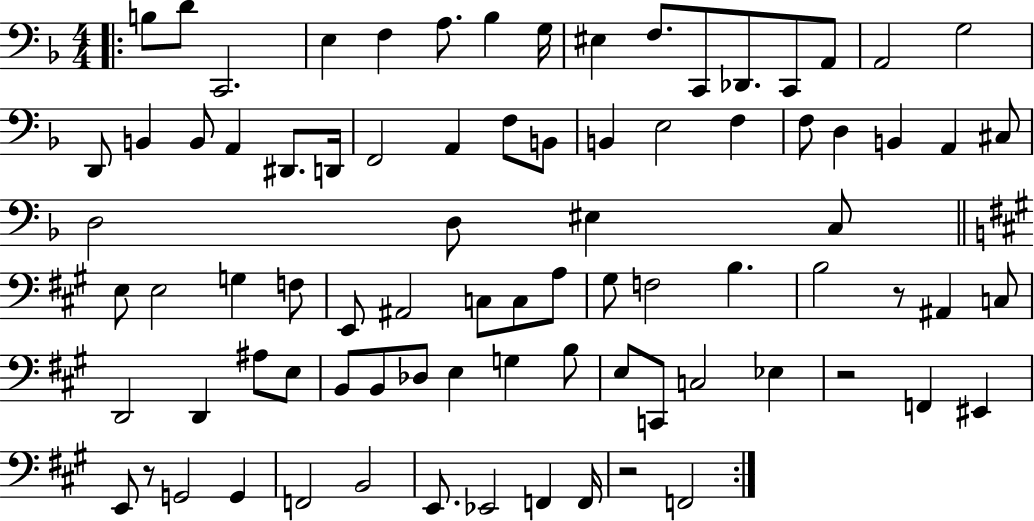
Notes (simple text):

B3/e D4/e C2/h. E3/q F3/q A3/e. Bb3/q G3/s E#3/q F3/e. C2/e Db2/e. C2/e A2/e A2/h G3/h D2/e B2/q B2/e A2/q D#2/e. D2/s F2/h A2/q F3/e B2/e B2/q E3/h F3/q F3/e D3/q B2/q A2/q C#3/e D3/h D3/e E#3/q C3/e E3/e E3/h G3/q F3/e E2/e A#2/h C3/e C3/e A3/e G#3/e F3/h B3/q. B3/h R/e A#2/q C3/e D2/h D2/q A#3/e E3/e B2/e B2/e Db3/e E3/q G3/q B3/e E3/e C2/e C3/h Eb3/q R/h F2/q E#2/q E2/e R/e G2/h G2/q F2/h B2/h E2/e. Eb2/h F2/q F2/s R/h F2/h